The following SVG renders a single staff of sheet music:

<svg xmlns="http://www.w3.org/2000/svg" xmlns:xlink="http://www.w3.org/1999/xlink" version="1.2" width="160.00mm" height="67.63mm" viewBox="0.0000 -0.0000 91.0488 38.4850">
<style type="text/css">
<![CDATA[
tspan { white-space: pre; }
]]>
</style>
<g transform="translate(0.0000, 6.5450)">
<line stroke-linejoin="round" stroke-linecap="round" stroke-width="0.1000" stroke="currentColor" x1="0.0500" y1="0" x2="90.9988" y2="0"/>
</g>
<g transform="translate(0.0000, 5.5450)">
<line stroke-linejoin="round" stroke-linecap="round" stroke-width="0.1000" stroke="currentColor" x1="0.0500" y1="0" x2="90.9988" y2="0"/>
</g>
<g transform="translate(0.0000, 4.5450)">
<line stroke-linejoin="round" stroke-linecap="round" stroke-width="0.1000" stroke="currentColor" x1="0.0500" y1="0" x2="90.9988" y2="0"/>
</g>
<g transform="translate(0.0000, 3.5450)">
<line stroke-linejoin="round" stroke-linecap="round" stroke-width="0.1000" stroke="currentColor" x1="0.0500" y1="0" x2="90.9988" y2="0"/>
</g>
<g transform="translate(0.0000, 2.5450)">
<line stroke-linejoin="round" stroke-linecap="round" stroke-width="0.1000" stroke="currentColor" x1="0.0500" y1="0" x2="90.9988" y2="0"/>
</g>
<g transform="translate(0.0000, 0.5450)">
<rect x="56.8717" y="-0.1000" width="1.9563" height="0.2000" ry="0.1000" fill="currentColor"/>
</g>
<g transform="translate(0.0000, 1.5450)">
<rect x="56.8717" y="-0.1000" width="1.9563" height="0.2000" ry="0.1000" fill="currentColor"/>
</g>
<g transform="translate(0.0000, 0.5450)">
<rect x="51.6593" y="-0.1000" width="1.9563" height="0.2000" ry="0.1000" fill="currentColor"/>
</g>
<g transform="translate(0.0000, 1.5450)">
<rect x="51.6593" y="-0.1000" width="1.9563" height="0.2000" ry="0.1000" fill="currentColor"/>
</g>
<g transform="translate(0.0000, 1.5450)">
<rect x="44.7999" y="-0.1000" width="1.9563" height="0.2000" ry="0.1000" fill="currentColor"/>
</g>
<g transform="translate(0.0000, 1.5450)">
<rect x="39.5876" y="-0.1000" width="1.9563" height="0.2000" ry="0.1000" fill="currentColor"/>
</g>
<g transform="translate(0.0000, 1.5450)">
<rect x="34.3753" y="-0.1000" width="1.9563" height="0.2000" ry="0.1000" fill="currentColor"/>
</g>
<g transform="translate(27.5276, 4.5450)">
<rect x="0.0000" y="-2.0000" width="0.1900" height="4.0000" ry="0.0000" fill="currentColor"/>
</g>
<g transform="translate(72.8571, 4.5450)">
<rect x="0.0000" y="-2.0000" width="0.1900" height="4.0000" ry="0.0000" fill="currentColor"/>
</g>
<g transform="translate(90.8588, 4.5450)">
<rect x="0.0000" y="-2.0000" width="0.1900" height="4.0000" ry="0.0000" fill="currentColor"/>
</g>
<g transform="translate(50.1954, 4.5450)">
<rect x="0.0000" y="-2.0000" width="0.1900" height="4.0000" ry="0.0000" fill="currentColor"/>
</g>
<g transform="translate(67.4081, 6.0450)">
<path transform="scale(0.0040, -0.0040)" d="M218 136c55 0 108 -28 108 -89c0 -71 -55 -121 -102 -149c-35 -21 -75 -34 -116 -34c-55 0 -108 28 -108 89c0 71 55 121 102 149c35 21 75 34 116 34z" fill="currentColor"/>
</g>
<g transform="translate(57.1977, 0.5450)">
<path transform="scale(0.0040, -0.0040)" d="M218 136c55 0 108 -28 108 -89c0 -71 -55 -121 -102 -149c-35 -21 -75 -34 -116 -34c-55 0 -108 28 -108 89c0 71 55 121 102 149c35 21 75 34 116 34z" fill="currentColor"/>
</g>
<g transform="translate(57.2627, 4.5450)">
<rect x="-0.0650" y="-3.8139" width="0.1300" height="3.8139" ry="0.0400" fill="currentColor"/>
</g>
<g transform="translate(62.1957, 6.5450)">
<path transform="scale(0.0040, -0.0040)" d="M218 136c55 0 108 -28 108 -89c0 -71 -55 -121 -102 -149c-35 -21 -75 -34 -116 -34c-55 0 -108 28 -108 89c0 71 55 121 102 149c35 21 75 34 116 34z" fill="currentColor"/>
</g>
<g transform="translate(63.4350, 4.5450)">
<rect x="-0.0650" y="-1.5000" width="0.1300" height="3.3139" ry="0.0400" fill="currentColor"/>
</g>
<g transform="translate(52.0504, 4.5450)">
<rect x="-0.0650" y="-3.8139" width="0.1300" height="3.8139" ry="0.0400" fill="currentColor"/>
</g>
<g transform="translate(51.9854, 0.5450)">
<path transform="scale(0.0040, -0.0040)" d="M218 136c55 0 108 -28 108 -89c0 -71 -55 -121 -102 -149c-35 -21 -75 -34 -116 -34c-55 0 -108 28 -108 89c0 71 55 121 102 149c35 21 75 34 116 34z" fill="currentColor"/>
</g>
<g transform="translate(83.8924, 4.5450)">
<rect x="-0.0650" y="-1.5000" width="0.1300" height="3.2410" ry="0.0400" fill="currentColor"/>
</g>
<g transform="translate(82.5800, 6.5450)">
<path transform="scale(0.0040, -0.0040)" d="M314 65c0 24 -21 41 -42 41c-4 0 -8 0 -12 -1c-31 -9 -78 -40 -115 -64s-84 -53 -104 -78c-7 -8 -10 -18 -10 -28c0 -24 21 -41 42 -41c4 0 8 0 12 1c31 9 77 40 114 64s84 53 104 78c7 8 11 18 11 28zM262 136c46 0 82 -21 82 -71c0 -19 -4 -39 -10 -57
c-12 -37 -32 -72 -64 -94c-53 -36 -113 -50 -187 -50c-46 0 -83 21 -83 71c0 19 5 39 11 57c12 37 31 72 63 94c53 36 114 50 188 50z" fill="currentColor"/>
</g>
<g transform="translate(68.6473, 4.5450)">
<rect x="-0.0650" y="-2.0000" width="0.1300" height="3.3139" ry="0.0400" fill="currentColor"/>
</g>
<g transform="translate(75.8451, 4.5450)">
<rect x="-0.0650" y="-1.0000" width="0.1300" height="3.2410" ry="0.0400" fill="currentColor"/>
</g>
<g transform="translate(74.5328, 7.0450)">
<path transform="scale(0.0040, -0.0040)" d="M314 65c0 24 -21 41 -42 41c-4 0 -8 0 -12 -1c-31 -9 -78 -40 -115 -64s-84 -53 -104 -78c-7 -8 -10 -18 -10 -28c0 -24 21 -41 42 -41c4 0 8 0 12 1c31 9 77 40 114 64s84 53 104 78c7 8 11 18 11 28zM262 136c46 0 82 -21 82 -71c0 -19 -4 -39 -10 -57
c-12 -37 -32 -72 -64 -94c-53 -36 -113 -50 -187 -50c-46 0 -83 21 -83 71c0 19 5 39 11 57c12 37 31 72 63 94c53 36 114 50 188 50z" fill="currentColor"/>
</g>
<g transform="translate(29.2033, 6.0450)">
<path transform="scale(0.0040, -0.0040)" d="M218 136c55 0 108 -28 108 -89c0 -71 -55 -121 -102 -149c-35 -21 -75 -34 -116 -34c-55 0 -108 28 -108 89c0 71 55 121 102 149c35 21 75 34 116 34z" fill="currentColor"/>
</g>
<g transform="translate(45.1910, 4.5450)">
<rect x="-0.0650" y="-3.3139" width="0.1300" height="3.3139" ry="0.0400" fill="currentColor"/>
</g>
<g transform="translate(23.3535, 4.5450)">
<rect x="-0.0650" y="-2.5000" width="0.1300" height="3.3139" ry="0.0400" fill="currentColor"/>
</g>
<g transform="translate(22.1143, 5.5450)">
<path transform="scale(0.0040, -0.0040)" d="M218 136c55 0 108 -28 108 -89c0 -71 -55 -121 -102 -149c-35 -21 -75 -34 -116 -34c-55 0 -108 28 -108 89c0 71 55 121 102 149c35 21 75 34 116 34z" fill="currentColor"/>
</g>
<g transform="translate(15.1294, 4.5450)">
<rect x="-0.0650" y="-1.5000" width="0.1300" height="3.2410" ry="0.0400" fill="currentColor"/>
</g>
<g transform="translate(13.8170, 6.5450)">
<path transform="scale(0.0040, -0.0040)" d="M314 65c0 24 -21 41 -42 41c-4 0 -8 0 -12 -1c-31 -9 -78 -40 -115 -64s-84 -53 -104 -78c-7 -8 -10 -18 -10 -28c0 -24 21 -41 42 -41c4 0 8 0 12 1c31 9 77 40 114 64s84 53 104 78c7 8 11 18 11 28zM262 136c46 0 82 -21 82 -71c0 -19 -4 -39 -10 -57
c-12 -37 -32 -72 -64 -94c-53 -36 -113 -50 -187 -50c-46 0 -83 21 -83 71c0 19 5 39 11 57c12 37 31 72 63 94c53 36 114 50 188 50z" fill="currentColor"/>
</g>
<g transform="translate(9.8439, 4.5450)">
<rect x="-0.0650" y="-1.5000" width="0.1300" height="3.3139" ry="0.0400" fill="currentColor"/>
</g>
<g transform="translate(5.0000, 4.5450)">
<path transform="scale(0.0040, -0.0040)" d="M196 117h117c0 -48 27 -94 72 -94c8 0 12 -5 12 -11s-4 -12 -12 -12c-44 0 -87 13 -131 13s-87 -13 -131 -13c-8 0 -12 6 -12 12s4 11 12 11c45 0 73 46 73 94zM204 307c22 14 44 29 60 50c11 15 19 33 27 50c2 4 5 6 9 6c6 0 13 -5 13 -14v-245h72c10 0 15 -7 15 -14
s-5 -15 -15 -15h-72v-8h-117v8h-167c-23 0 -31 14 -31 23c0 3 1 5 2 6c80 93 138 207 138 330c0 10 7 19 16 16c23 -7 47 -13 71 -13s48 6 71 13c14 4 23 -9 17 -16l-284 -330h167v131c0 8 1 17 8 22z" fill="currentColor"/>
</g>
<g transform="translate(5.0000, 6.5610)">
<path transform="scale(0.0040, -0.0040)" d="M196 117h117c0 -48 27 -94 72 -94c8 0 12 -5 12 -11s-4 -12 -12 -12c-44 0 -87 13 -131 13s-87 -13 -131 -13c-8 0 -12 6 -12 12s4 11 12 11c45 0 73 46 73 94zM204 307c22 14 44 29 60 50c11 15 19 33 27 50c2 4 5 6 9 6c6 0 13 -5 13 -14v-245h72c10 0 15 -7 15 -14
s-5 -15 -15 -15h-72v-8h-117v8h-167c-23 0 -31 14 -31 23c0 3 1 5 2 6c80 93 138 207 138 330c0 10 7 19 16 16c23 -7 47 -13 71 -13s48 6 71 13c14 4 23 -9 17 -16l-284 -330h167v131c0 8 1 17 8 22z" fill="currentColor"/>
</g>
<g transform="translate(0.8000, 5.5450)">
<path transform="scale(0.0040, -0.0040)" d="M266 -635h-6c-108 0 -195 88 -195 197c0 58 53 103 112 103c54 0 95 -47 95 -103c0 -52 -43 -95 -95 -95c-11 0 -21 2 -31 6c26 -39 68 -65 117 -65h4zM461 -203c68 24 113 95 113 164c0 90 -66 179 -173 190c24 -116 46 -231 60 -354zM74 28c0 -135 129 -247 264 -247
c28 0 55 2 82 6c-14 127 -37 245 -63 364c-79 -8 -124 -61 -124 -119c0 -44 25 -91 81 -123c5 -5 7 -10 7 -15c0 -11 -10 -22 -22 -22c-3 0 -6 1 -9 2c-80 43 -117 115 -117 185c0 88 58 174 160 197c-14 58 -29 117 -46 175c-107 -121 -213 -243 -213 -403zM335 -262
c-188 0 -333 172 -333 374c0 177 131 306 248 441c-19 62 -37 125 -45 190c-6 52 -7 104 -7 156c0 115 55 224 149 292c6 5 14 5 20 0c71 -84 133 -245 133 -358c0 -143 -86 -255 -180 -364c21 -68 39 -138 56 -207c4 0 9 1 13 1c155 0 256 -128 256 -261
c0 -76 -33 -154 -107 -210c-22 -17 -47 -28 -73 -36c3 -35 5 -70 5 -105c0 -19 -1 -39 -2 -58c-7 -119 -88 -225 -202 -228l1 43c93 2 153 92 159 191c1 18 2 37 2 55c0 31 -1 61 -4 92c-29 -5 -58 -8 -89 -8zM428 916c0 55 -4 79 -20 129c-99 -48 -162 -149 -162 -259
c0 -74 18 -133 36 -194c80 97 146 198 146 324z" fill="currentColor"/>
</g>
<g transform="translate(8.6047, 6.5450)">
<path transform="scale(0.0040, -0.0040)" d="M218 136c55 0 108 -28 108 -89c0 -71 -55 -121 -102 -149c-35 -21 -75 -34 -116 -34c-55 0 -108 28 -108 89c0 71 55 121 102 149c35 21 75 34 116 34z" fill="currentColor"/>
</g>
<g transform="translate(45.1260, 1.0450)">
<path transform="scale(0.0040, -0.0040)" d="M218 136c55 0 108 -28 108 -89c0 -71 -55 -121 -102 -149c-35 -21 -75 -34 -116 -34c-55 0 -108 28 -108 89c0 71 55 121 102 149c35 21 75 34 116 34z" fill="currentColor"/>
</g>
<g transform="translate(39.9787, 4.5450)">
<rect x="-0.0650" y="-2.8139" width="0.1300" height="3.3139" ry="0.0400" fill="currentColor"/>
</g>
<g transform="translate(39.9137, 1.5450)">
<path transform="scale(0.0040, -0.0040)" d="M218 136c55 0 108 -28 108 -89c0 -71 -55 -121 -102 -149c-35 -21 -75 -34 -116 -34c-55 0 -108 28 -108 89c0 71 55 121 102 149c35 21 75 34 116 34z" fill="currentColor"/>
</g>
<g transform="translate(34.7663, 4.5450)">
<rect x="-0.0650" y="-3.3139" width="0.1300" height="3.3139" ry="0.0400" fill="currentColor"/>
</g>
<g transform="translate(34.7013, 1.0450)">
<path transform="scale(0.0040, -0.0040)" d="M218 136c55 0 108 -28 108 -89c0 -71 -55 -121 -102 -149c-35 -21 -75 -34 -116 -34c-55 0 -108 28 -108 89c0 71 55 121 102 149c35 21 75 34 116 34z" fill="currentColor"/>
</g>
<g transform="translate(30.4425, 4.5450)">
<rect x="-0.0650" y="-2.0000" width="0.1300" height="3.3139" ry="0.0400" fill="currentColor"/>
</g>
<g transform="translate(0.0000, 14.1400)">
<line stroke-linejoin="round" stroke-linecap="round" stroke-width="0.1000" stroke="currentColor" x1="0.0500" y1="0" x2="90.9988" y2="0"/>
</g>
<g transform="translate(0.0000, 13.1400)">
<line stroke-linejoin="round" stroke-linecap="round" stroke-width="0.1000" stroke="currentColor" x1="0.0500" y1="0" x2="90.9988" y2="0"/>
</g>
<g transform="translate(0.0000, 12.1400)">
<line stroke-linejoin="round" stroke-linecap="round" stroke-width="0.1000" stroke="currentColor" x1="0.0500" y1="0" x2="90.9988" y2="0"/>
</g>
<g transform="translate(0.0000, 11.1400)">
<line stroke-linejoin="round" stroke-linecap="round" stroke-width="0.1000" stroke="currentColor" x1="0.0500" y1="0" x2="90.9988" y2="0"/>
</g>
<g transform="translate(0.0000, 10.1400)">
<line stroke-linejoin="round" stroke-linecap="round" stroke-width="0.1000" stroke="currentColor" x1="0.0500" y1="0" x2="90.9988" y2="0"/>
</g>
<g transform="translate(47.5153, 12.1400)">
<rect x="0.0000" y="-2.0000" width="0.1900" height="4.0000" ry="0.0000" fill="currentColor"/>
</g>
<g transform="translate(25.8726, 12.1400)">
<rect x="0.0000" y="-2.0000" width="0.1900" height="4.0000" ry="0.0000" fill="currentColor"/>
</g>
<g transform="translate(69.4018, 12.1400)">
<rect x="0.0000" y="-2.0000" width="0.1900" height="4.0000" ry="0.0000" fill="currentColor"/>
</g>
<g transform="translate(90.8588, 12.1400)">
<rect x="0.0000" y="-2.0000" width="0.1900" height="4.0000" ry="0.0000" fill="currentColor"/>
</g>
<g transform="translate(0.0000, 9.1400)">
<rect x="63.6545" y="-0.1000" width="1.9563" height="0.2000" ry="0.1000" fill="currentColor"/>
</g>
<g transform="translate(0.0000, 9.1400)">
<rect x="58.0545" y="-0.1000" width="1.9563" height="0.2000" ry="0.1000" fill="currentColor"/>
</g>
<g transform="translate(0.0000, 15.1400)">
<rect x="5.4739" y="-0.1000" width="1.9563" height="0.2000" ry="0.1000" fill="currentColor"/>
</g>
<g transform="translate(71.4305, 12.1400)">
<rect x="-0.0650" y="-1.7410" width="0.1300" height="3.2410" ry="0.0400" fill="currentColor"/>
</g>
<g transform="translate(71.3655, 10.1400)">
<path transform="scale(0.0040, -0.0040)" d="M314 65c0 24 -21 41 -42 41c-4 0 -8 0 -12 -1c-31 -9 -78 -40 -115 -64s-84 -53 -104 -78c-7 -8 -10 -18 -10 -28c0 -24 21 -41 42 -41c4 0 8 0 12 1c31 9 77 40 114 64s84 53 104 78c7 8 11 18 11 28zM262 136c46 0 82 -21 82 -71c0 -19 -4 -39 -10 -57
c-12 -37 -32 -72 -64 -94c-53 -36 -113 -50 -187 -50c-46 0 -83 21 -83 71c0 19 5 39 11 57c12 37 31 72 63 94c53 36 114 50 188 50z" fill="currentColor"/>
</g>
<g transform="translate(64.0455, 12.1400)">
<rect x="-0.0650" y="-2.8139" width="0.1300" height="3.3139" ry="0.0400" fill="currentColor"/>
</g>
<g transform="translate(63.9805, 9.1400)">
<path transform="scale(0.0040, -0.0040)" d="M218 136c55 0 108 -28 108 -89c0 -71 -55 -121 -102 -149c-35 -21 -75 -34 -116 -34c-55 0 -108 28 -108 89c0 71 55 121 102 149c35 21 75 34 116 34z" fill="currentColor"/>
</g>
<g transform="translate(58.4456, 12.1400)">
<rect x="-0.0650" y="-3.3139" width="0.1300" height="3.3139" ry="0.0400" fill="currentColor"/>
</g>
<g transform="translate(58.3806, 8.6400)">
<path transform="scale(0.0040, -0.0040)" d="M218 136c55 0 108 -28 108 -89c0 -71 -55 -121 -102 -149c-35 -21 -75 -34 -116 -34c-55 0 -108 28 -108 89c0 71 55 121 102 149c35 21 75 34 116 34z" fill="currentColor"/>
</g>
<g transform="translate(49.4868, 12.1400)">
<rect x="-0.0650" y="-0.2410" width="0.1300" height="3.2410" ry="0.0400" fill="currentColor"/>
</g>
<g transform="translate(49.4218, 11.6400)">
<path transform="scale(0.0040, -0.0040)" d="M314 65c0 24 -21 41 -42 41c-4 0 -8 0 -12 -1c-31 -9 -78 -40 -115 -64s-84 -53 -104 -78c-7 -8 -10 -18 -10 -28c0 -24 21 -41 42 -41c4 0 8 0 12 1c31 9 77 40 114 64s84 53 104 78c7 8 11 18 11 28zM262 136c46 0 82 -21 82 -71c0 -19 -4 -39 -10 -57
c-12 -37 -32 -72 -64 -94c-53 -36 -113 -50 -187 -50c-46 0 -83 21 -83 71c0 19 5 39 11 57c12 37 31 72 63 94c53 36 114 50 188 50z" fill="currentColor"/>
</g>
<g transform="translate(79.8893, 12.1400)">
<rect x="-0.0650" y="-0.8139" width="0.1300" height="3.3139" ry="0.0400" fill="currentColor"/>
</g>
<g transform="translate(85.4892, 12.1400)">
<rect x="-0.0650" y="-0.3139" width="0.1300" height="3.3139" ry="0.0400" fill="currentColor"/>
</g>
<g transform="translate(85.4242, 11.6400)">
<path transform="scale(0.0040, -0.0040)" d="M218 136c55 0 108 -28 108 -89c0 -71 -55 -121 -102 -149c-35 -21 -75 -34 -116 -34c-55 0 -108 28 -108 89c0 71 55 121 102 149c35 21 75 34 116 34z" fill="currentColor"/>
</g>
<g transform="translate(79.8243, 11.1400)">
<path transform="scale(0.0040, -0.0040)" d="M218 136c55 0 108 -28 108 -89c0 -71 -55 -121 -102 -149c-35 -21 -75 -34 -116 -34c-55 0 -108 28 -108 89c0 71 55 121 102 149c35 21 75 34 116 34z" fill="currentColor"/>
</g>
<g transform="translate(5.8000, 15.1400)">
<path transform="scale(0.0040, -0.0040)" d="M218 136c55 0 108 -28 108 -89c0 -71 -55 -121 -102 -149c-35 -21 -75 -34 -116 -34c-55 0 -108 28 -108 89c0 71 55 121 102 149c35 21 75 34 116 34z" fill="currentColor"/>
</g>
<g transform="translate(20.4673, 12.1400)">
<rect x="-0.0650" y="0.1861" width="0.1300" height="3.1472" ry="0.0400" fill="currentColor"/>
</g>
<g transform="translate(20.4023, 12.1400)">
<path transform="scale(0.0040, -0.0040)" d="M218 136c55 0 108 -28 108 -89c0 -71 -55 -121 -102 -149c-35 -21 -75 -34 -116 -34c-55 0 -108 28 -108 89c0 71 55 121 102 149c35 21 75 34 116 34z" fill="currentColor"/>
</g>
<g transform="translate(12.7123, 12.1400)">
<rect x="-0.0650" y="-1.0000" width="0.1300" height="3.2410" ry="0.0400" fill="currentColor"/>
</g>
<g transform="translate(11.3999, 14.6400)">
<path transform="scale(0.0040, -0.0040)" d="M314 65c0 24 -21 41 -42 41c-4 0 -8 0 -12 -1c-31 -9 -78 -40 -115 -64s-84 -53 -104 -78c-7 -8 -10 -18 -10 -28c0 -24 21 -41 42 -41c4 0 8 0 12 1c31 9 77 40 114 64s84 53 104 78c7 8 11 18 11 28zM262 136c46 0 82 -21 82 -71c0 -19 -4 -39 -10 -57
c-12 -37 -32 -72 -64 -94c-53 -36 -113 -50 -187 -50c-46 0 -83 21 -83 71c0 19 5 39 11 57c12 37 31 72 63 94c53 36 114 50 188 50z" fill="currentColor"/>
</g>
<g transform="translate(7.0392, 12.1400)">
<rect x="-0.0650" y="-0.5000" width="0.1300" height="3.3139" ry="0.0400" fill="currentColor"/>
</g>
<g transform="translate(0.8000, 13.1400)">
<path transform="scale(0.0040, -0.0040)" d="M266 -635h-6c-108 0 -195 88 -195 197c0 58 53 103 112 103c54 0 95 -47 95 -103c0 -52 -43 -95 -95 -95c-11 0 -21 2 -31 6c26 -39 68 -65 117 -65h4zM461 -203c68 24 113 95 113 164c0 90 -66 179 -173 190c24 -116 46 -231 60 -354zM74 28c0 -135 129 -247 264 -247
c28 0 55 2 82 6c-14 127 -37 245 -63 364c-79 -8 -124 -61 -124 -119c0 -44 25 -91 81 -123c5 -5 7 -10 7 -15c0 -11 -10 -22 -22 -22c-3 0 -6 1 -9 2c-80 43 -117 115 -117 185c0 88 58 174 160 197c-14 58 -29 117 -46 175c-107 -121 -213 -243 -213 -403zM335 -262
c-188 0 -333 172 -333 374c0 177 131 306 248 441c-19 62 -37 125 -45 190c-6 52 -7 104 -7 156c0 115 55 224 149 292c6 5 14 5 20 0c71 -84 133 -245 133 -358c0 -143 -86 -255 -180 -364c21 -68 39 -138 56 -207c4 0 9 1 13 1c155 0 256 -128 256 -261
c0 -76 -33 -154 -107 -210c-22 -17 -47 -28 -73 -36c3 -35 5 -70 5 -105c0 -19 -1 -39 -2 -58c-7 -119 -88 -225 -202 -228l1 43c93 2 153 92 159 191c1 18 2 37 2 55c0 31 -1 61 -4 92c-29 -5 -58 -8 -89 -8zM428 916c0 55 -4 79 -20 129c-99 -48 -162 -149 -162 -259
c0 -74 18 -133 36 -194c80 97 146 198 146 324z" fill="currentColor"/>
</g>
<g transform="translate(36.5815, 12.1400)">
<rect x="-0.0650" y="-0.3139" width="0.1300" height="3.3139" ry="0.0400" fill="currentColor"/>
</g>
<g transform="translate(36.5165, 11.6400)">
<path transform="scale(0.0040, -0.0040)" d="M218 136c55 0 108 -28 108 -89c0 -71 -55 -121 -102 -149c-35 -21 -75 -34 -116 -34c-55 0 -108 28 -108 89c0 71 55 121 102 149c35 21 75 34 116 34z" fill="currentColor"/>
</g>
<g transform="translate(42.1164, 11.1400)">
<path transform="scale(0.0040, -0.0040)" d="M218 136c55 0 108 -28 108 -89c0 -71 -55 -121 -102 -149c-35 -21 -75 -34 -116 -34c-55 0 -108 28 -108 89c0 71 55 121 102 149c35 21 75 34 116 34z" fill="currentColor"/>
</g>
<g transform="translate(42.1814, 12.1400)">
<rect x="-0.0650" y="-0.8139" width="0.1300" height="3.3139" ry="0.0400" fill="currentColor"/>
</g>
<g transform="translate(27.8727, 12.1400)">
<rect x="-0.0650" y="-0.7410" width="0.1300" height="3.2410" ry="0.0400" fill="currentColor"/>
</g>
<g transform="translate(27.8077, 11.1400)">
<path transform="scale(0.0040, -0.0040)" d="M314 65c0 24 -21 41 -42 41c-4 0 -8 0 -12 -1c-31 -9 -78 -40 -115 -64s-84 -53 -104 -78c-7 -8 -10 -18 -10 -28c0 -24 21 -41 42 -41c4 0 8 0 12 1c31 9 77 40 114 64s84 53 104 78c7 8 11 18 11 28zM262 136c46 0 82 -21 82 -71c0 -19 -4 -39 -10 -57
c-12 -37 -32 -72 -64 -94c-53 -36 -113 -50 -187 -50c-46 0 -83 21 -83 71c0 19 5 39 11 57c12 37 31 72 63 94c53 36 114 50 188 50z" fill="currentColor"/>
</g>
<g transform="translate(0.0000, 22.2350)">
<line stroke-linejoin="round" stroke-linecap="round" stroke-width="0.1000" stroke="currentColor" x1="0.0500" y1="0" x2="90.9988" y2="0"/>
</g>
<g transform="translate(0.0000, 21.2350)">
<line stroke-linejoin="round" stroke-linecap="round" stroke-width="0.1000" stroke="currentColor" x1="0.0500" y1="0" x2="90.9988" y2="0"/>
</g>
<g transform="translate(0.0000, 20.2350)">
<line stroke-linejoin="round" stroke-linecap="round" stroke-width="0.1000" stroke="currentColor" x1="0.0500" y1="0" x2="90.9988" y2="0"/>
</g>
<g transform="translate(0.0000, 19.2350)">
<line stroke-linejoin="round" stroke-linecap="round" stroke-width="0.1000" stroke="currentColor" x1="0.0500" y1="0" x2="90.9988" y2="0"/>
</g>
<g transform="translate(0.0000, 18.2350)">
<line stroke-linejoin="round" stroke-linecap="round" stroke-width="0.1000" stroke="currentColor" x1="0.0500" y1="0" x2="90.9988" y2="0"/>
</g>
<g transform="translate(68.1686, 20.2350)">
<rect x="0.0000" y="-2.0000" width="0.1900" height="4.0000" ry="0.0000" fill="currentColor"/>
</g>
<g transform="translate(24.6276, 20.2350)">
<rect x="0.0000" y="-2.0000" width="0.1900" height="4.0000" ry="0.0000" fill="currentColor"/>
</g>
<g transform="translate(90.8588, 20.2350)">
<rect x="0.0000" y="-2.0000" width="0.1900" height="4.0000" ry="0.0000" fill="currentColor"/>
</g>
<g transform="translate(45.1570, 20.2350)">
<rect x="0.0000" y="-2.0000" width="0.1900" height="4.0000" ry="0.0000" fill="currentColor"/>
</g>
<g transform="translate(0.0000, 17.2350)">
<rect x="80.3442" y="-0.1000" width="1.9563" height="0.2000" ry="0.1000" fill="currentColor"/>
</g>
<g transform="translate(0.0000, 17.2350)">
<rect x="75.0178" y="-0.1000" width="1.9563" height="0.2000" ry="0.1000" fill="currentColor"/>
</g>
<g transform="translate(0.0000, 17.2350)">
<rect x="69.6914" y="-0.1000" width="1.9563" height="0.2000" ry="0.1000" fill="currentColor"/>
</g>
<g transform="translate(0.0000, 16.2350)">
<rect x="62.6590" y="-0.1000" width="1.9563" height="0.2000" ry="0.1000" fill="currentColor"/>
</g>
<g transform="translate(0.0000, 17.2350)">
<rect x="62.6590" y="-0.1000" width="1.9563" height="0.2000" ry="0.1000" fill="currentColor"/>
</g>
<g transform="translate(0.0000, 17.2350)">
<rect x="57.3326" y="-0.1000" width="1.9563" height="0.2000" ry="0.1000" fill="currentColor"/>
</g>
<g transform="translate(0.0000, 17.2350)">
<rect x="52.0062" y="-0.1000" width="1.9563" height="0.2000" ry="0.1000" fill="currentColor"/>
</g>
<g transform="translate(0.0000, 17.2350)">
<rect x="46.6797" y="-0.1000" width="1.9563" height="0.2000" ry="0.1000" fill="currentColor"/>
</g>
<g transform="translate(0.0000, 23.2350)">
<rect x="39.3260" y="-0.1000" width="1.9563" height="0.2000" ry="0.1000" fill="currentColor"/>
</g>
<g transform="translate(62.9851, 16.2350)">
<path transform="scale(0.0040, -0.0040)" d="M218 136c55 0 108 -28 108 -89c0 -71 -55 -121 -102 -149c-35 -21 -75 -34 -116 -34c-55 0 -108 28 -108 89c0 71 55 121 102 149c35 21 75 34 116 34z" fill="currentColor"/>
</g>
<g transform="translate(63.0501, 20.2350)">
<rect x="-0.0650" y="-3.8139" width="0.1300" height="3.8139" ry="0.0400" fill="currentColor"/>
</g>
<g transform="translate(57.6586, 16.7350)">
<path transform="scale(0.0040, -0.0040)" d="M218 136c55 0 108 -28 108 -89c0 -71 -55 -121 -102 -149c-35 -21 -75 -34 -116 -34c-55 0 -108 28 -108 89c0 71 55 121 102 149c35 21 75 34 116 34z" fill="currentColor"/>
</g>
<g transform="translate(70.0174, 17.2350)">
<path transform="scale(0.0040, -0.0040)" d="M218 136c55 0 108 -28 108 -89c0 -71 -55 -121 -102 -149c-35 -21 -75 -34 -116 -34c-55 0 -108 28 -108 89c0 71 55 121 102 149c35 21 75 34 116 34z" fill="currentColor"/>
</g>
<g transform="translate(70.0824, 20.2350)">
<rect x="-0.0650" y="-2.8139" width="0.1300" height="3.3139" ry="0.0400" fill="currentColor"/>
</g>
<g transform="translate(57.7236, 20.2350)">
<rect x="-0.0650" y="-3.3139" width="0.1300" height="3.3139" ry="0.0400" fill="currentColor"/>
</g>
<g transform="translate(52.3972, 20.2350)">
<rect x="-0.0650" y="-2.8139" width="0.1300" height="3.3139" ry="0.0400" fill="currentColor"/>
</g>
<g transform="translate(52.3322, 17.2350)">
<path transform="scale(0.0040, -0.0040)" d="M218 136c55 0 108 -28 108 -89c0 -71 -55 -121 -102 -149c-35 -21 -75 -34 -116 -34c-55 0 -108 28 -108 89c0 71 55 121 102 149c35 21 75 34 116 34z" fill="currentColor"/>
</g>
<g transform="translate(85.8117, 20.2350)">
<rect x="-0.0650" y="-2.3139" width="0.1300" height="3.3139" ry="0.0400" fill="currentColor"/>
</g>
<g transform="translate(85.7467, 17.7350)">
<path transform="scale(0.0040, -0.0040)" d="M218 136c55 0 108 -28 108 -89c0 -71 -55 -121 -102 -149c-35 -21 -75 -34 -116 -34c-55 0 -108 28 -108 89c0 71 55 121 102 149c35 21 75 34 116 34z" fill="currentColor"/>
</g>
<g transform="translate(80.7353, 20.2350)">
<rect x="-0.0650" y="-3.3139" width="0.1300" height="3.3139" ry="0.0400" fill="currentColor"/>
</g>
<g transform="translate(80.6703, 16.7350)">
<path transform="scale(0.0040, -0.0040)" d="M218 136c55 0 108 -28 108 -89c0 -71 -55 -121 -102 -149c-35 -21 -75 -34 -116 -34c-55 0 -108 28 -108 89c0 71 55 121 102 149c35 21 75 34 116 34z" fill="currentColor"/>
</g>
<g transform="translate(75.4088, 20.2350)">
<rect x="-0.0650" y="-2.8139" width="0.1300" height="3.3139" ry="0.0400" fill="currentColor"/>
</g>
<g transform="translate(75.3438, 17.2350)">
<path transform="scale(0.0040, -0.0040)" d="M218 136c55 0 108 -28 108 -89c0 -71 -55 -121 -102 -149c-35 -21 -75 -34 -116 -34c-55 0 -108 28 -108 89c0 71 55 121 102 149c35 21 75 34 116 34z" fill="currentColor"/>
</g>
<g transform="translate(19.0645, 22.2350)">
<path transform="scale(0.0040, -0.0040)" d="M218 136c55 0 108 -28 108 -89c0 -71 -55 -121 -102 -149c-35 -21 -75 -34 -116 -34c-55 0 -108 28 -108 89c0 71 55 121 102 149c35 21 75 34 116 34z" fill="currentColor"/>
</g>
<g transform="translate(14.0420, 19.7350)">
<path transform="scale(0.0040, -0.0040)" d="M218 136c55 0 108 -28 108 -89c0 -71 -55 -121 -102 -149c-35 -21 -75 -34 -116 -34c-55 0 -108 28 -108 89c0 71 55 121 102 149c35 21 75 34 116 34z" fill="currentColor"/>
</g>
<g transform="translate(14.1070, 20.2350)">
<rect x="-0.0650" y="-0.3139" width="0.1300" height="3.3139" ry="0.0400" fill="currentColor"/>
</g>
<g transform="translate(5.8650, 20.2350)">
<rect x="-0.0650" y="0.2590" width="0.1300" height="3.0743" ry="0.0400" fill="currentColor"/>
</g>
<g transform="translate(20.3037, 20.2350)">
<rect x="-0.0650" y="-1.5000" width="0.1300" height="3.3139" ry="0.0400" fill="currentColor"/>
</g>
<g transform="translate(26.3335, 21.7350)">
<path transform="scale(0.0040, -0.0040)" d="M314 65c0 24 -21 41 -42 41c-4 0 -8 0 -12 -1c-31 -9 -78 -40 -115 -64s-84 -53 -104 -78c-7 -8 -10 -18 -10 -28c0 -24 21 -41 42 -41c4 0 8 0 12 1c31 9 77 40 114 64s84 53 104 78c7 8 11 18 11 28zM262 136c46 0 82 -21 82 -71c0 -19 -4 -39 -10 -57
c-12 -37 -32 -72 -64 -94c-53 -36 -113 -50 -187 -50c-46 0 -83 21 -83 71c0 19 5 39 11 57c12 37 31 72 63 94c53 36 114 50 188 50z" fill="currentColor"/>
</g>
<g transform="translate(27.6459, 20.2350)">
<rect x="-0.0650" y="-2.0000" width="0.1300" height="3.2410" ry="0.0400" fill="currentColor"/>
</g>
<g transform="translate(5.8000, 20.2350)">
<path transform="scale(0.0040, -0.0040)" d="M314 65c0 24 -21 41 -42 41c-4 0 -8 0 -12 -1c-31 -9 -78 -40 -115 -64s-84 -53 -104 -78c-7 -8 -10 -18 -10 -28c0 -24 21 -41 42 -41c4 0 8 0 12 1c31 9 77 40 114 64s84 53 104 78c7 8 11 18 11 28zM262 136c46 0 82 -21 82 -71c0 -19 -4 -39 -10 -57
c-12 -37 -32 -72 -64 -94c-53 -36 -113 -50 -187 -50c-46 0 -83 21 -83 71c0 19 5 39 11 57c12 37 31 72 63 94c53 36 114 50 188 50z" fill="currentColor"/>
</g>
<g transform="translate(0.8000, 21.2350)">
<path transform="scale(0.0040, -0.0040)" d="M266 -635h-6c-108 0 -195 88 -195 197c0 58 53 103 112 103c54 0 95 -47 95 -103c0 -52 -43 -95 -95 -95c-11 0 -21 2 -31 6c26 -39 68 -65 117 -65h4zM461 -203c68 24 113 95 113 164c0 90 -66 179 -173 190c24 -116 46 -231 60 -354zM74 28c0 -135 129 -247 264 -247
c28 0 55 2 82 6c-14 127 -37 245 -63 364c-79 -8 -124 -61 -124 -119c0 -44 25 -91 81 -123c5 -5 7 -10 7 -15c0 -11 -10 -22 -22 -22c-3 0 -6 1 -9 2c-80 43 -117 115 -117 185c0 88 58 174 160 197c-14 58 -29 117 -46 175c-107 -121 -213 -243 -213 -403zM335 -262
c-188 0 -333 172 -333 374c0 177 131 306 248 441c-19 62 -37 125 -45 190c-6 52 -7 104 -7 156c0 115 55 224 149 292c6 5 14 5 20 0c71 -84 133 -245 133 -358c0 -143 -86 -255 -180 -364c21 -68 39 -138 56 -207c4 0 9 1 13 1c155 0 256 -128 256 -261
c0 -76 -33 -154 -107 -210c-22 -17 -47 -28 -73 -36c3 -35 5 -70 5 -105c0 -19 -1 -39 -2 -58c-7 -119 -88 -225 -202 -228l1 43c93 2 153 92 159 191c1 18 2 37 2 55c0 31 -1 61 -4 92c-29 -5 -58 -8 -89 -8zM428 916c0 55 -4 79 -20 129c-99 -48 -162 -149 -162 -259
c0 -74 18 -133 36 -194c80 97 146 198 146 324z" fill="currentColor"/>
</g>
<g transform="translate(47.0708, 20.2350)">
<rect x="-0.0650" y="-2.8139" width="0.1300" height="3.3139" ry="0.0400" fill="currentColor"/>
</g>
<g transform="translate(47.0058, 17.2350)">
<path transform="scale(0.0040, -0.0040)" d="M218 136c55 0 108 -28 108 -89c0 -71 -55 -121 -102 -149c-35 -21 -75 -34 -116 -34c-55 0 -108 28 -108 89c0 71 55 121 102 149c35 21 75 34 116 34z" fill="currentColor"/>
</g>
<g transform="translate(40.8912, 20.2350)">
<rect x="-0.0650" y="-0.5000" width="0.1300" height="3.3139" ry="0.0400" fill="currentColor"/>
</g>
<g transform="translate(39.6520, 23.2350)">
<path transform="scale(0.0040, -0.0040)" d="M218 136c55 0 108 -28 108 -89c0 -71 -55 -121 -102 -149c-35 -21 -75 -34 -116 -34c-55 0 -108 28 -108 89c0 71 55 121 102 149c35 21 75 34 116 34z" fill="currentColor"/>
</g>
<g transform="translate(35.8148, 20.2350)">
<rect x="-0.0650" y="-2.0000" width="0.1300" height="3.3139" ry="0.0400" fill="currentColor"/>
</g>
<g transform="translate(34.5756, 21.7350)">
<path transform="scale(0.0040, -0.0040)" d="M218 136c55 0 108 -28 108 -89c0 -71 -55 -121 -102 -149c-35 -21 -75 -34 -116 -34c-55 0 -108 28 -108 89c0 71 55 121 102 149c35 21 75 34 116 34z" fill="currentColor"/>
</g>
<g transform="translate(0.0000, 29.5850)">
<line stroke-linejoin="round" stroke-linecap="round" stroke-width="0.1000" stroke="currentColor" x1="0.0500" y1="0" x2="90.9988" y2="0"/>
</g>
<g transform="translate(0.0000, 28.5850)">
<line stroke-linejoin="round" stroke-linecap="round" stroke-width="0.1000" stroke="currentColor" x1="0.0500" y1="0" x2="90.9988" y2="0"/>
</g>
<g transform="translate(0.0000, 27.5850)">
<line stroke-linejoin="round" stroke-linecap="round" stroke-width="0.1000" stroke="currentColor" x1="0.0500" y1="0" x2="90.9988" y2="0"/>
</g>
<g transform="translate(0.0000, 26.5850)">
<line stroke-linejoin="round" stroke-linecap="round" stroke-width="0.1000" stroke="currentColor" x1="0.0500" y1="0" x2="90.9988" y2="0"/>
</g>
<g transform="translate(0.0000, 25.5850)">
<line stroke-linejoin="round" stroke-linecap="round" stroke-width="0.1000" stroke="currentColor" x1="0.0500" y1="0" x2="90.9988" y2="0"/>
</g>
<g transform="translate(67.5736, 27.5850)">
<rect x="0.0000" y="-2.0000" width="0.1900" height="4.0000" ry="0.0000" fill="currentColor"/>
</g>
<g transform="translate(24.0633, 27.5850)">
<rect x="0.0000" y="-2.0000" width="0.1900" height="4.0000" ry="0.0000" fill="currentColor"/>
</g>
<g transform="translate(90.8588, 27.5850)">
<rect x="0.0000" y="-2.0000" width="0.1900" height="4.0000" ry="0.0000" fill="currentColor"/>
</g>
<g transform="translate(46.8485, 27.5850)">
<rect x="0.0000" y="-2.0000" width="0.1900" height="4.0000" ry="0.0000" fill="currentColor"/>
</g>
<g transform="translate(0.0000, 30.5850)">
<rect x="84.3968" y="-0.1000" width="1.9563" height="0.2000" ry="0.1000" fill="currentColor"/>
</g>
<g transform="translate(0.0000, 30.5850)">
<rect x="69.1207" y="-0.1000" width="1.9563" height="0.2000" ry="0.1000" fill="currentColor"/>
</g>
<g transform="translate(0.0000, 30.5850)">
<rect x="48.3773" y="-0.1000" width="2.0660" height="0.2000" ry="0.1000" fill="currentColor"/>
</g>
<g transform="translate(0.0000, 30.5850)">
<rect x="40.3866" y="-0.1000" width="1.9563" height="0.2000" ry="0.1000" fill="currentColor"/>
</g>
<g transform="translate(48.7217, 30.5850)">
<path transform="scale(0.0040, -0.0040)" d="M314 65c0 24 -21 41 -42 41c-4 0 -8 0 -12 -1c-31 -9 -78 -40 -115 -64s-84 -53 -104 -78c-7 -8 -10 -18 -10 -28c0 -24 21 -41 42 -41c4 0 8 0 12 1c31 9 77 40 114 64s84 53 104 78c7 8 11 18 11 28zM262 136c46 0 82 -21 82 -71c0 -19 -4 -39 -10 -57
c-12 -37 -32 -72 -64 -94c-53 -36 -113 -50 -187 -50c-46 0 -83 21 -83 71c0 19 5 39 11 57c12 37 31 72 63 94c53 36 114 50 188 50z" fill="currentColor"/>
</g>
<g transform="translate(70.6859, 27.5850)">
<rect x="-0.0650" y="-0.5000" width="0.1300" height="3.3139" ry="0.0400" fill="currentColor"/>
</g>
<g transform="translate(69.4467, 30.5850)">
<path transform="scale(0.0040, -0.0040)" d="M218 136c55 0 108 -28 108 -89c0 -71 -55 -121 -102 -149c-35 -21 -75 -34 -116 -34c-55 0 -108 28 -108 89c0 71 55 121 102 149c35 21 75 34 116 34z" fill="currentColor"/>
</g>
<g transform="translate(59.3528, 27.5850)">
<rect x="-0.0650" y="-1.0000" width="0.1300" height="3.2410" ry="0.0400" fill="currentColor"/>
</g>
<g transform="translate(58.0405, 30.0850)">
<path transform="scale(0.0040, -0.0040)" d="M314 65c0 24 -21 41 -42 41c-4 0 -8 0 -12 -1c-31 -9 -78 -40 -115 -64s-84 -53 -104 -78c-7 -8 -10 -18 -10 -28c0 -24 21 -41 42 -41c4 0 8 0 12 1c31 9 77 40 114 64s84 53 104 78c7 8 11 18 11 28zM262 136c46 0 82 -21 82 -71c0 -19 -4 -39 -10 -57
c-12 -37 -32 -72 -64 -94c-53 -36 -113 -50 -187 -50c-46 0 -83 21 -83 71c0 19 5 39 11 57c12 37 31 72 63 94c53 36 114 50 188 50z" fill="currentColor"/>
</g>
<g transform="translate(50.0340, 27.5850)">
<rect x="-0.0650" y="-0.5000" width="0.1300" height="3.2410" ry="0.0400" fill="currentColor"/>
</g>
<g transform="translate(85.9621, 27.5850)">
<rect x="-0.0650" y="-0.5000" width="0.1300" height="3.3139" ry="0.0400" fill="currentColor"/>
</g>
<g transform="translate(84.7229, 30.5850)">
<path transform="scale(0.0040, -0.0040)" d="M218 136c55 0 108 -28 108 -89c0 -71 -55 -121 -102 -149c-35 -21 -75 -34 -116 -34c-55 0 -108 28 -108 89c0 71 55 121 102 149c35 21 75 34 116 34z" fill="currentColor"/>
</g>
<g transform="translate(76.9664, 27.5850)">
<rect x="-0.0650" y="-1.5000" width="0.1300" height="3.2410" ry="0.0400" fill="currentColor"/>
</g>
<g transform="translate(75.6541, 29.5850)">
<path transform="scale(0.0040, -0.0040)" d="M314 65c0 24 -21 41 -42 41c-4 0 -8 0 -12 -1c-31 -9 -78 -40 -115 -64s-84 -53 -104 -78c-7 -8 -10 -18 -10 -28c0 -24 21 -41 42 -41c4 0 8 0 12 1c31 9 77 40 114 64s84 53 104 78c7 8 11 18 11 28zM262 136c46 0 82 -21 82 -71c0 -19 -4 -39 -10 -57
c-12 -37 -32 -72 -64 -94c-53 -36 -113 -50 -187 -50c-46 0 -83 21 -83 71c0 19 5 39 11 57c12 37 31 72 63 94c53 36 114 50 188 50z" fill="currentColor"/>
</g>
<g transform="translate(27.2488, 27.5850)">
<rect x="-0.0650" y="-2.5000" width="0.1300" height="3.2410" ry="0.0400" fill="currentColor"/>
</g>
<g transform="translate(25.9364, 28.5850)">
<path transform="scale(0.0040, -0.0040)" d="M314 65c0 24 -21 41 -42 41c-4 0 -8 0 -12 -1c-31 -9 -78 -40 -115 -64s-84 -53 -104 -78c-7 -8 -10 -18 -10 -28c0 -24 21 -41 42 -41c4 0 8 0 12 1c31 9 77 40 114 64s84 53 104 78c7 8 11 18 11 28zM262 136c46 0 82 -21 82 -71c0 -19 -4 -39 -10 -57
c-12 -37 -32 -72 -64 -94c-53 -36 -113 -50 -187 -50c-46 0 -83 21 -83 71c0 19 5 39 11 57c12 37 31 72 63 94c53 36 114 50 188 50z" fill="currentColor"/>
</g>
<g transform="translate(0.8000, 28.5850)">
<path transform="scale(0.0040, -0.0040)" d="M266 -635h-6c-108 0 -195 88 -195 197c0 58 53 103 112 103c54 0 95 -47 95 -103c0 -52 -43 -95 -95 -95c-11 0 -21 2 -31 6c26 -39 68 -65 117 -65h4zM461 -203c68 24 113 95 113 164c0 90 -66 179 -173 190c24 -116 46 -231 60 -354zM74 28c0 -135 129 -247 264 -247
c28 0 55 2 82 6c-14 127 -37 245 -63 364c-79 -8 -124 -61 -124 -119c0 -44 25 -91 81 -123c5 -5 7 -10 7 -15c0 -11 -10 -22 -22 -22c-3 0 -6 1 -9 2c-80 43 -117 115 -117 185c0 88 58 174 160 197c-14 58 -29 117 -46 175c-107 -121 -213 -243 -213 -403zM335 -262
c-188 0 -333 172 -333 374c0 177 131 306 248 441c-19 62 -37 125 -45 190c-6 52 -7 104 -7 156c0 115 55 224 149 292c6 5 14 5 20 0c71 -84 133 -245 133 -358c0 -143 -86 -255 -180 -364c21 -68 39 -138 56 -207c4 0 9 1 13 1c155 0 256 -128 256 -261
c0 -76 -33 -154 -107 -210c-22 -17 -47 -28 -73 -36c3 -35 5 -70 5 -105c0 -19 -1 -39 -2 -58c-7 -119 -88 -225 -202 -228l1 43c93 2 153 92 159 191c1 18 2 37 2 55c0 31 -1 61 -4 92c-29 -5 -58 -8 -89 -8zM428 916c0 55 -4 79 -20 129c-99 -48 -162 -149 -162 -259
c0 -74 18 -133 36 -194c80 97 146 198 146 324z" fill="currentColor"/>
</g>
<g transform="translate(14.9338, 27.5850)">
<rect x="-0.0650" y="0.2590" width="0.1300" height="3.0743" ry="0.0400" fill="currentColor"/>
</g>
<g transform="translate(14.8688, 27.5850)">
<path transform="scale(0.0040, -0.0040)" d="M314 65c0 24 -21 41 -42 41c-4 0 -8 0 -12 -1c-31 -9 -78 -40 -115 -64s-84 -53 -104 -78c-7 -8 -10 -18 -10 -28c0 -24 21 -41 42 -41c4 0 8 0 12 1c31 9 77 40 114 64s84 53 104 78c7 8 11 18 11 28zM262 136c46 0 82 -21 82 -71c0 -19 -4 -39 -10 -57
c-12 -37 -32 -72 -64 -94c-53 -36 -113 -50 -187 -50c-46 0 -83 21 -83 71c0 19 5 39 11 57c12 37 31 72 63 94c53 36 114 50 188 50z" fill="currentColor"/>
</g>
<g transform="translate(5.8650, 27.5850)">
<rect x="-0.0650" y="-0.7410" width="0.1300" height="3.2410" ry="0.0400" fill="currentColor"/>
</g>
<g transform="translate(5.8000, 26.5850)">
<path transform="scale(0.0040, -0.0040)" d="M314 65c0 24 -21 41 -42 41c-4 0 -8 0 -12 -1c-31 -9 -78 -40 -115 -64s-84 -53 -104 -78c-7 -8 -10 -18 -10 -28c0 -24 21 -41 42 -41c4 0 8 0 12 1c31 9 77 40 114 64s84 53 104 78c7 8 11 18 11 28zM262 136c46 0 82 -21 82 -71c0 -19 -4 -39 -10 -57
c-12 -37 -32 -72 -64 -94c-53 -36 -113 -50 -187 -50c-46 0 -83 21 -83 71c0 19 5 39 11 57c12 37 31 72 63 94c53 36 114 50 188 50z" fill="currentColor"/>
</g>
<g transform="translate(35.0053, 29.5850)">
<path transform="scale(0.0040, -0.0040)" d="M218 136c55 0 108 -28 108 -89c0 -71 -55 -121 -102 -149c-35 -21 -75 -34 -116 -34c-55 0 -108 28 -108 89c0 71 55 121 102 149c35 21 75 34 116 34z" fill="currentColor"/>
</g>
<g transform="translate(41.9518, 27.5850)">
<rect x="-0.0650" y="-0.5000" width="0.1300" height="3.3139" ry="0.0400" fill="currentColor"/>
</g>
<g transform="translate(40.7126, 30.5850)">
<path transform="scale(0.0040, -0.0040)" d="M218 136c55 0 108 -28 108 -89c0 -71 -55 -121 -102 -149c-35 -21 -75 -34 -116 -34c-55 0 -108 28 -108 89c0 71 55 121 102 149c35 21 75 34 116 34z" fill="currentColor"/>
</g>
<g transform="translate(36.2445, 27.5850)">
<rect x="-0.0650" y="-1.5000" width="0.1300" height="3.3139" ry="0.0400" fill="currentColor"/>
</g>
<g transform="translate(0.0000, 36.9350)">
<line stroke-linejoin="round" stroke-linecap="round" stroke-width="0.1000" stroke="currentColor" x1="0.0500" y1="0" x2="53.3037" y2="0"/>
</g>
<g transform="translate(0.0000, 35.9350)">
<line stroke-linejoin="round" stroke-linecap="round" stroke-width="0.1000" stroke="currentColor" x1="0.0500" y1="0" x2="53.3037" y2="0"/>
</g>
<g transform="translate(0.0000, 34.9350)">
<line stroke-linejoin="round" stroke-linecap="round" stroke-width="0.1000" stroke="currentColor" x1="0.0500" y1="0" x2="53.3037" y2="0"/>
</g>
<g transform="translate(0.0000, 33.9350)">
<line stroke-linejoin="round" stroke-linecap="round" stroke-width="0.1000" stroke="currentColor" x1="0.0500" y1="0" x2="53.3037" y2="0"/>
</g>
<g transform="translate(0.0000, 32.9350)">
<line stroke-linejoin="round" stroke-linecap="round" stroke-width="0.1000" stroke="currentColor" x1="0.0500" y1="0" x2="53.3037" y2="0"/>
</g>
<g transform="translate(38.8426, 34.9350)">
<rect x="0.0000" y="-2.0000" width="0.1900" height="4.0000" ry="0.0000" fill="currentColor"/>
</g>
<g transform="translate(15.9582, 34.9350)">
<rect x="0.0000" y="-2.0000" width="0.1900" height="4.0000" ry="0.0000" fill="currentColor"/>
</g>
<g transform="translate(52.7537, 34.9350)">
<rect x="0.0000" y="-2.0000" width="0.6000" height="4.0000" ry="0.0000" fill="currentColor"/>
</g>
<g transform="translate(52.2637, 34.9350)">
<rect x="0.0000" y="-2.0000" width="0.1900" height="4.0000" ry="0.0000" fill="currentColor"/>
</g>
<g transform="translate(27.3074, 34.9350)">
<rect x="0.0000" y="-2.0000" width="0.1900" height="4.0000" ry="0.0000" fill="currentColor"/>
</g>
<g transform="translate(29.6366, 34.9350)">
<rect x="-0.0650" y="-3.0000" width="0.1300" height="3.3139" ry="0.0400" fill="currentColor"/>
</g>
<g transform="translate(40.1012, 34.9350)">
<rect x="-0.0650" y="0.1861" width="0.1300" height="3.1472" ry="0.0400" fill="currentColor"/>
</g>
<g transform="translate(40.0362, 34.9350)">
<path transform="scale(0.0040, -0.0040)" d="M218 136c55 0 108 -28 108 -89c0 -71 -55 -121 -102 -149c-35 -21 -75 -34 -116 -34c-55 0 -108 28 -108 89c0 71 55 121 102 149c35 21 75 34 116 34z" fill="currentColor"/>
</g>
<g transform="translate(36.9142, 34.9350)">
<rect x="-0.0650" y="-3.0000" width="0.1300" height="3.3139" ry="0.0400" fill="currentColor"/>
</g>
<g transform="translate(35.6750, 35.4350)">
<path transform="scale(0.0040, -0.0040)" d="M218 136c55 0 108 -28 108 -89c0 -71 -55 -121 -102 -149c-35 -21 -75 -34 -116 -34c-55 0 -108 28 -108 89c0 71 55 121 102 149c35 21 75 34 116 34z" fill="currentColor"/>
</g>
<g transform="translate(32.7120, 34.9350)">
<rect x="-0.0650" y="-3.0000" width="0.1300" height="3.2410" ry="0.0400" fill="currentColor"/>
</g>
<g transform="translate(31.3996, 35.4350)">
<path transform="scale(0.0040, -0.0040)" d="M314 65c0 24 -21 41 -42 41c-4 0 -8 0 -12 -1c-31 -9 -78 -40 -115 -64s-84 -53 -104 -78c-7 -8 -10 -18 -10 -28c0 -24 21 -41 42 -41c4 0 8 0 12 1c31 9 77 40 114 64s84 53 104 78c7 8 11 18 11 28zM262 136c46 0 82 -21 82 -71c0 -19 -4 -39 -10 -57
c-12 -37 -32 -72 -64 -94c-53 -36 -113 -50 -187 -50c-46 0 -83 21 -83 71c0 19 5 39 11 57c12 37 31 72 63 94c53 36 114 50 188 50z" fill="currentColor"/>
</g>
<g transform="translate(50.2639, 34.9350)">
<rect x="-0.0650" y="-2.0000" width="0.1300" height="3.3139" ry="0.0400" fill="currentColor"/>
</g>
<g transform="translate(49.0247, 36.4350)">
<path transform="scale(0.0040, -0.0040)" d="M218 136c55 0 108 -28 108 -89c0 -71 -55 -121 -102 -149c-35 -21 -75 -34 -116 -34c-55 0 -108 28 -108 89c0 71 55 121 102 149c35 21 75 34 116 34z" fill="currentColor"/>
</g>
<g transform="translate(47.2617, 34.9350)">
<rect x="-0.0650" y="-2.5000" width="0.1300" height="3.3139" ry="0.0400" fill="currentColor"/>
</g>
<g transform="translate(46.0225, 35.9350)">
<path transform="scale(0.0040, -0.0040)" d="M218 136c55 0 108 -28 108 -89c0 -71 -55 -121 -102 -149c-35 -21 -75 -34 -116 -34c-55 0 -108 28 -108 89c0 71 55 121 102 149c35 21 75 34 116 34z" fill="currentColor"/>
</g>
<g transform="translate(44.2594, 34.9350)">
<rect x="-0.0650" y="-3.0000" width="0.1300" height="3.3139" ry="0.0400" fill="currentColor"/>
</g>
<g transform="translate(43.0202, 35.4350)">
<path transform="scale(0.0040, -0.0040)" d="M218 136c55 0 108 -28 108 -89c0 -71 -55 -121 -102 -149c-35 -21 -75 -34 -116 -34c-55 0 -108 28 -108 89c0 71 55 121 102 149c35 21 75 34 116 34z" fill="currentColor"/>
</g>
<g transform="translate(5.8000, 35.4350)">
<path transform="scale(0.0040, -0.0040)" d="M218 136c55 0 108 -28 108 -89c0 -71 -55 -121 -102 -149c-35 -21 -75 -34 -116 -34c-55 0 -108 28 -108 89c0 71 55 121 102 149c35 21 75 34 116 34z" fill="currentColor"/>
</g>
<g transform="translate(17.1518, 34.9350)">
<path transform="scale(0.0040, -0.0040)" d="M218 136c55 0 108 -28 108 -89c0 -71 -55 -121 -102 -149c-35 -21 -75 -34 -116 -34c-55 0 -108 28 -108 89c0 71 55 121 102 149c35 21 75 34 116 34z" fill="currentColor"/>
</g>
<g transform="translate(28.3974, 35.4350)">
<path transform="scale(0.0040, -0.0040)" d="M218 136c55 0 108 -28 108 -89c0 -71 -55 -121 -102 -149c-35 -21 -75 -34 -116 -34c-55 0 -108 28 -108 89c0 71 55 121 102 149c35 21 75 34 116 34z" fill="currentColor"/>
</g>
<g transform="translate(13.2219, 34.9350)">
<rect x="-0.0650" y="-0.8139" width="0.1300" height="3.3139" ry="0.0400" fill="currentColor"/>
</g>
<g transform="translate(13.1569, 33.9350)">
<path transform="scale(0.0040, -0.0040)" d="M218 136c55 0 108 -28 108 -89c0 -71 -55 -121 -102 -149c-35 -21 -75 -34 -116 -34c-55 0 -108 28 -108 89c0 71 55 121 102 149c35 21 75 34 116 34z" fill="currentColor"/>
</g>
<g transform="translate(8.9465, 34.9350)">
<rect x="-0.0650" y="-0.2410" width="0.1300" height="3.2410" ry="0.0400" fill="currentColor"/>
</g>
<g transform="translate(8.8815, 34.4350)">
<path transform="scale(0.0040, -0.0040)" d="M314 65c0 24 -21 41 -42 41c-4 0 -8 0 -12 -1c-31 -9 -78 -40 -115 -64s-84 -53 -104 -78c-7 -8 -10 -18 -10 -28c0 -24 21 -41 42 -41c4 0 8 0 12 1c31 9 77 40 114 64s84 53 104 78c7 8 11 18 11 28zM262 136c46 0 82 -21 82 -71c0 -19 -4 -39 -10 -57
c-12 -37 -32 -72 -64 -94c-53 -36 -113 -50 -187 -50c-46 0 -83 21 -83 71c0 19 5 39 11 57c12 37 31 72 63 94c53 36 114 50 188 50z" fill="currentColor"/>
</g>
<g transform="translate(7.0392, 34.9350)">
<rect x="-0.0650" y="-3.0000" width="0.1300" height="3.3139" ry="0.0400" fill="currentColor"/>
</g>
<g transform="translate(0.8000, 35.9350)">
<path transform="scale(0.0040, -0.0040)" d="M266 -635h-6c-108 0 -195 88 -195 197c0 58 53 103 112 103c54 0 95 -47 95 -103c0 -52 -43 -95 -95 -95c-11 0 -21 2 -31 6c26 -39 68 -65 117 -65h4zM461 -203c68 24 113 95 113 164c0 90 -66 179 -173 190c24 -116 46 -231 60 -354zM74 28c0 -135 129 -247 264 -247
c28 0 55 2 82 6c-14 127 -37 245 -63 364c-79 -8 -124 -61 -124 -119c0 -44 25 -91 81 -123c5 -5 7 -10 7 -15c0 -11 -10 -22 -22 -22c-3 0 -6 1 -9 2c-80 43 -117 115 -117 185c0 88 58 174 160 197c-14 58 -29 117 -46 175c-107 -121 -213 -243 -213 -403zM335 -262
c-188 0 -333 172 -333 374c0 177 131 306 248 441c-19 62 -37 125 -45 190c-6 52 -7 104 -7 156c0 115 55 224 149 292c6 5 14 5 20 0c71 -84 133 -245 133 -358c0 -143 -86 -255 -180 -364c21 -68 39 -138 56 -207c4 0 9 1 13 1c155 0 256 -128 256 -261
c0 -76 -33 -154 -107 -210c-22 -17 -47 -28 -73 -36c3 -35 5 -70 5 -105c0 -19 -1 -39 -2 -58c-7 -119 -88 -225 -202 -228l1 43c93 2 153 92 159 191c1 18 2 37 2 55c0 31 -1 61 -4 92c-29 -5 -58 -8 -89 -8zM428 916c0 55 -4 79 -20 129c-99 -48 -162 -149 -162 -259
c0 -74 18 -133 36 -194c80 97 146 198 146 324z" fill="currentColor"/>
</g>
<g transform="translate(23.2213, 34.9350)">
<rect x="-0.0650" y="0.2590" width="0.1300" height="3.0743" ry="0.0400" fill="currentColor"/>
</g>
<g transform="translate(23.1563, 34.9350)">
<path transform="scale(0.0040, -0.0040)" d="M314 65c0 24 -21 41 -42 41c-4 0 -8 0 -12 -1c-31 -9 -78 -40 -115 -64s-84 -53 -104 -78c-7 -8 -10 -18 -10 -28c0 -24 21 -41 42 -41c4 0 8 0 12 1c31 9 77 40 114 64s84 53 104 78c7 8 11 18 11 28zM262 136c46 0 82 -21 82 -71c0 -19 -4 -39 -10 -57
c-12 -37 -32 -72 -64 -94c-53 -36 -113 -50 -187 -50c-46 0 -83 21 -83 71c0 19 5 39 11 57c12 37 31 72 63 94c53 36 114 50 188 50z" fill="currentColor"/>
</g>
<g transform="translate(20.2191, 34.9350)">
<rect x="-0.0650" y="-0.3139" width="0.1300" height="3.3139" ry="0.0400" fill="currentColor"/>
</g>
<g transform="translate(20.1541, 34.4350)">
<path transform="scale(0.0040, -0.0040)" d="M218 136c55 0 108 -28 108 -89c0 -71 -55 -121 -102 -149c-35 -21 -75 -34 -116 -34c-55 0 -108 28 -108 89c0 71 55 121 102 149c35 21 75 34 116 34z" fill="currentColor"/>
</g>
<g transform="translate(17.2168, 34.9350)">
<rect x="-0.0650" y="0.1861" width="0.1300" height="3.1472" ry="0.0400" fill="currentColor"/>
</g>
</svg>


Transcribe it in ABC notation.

X:1
T:
M:4/4
L:1/8
K:C
E2 E4 G2 | F2 b2 a2 b2 | c'2 c'2 E2 F2 | D4 E4 |
C2 D4 B2 | d4 c2 d2 | c4 b2 a2 | f4 d2 c2 |
B4 c2 E2 | F4 F2 C2 | a2 a2 b2 c'2 | a2 a2 b2 g2 |
d4 B4 | G4 E2 C2 | C4 D4 | C2 E4 C2 |
A2 c4 d2 | B2 c2 B4 | A2 A4 A2 | B2 A2 G2 F2 |]